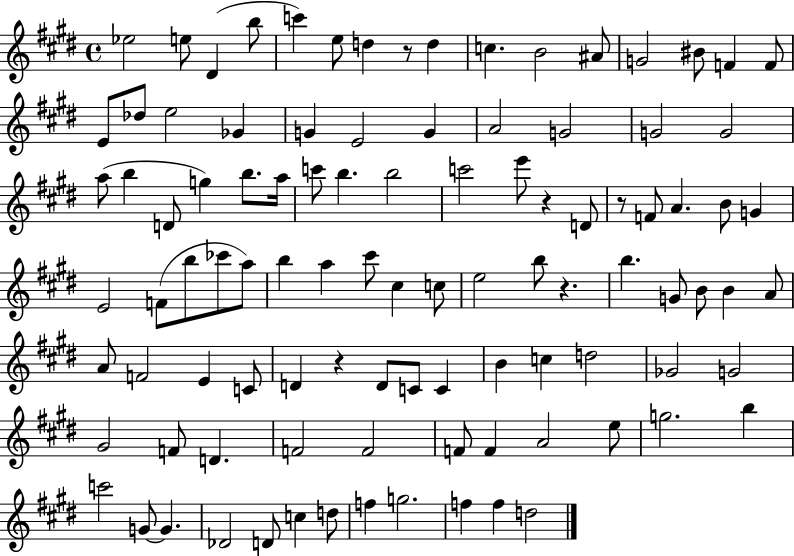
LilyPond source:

{
  \clef treble
  \time 4/4
  \defaultTimeSignature
  \key e \major
  ees''2 e''8 dis'4( b''8 | c'''4) e''8 d''4 r8 d''4 | c''4. b'2 ais'8 | g'2 bis'8 f'4 f'8 | \break e'8 des''8 e''2 ges'4 | g'4 e'2 g'4 | a'2 g'2 | g'2 g'2 | \break a''8( b''4 d'8 g''4) b''8. a''16 | c'''8 b''4. b''2 | c'''2 e'''8 r4 d'8 | r8 f'8 a'4. b'8 g'4 | \break e'2 f'8( b''8 ces'''8 a''8) | b''4 a''4 cis'''8 cis''4 c''8 | e''2 b''8 r4. | b''4. g'8 b'8 b'4 a'8 | \break a'8 f'2 e'4 c'8 | d'4 r4 d'8 c'8 c'4 | b'4 c''4 d''2 | ges'2 g'2 | \break gis'2 f'8 d'4. | f'2 f'2 | f'8 f'4 a'2 e''8 | g''2. b''4 | \break c'''2 g'8~ g'4. | des'2 d'8 c''4 d''8 | f''4 g''2. | f''4 f''4 d''2 | \break \bar "|."
}